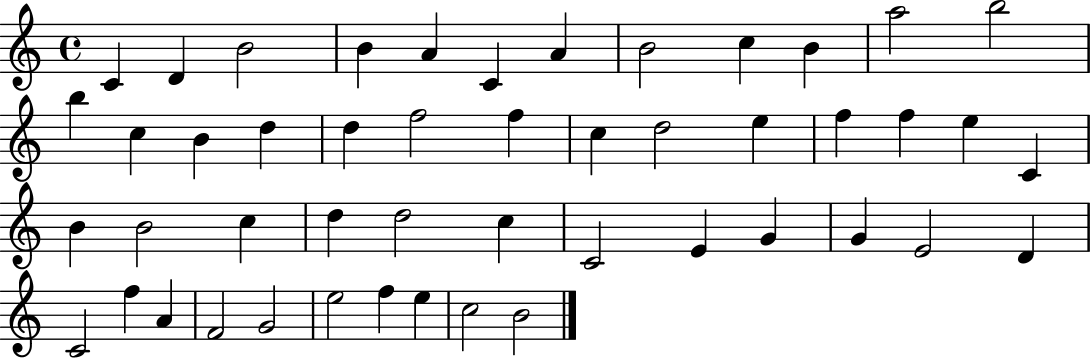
X:1
T:
M:C
L:1/8
K:C
C2 D2 B4 | B2 A2 C2 A2 | B4 c2 B2 | a4 b4 |
b2 c2 B2 d2 | d2 f4 f2 | c2 d4 e2 | f2 f2 e2 C2 |
B2 B4 c2 | d2 d4 c2 | C4 E2 G2 | G2 E4 D2 |
C4 f2 A2 | F4 G4 | e4 f2 e2 | c4 B4 |]